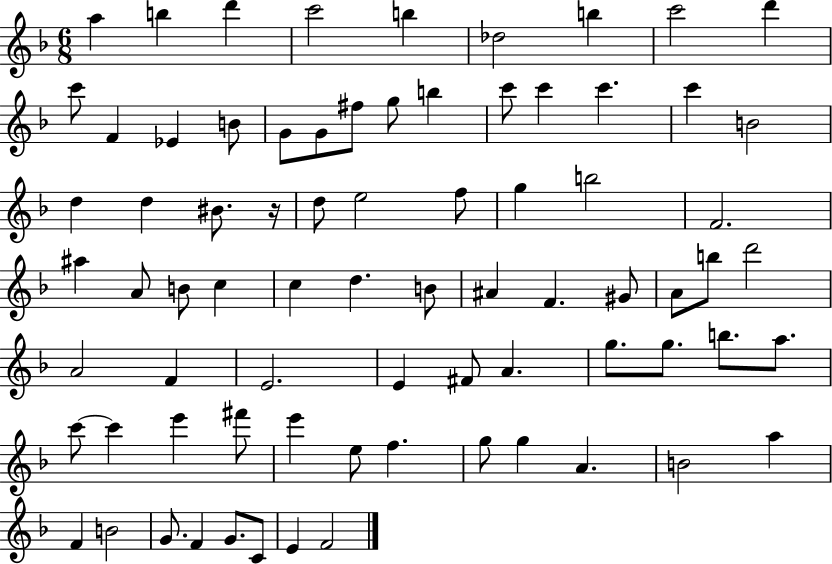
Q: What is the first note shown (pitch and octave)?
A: A5